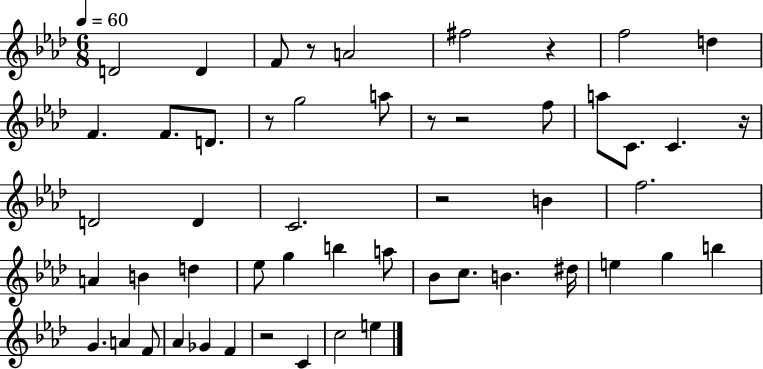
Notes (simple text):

D4/h D4/q F4/e R/e A4/h F#5/h R/q F5/h D5/q F4/q. F4/e. D4/e. R/e G5/h A5/e R/e R/h F5/e A5/e C4/e. C4/q. R/s D4/h D4/q C4/h. R/h B4/q F5/h. A4/q B4/q D5/q Eb5/e G5/q B5/q A5/e Bb4/e C5/e. B4/q. D#5/s E5/q G5/q B5/q G4/q. A4/q F4/e Ab4/q Gb4/q F4/q R/h C4/q C5/h E5/q